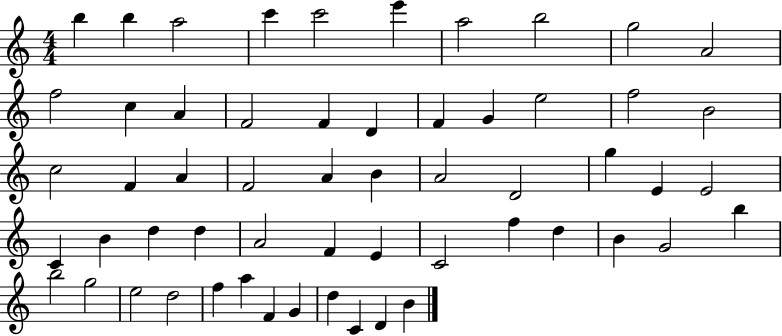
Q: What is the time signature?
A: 4/4